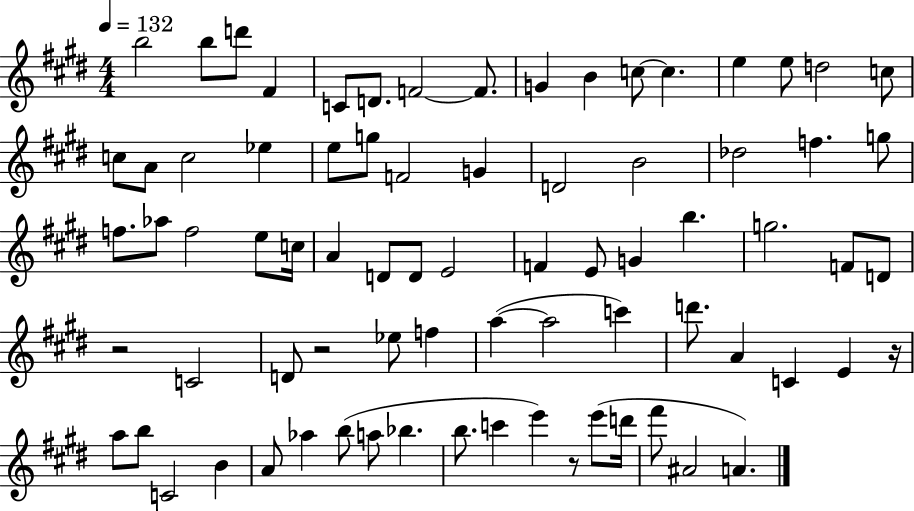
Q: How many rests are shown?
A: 4